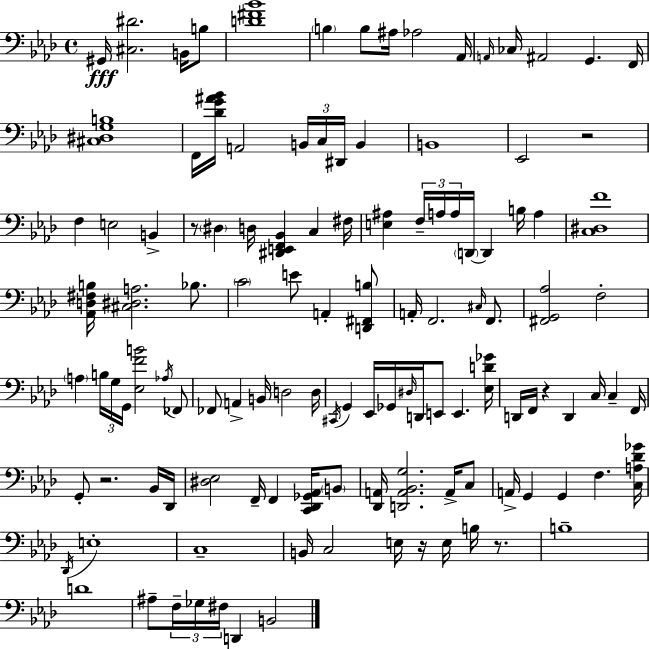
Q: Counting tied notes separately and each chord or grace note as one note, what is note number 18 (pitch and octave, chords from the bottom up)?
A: [Db4,G4,A#4,Bb4]